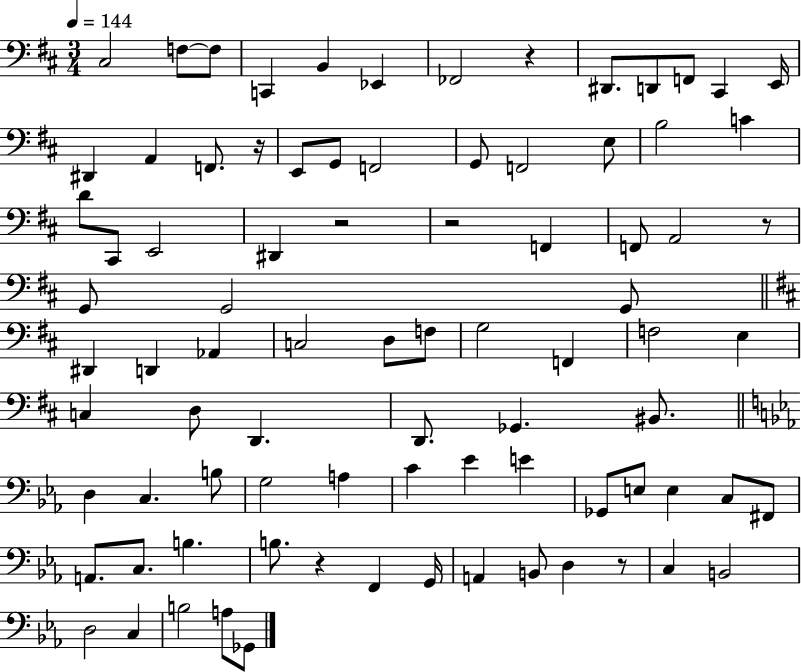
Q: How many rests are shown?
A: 7